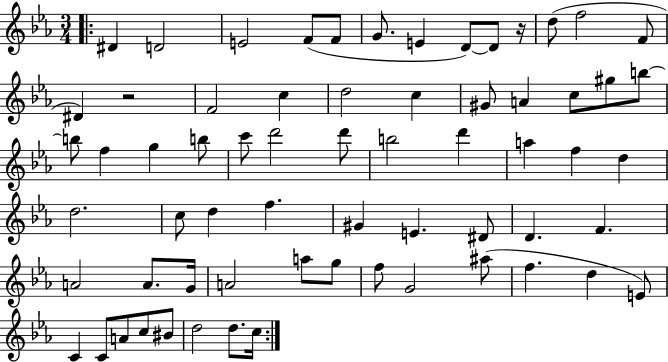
D#4/q D4/h E4/h F4/e F4/e G4/e. E4/q D4/e D4/e R/s D5/e F5/h F4/e D#4/q R/h F4/h C5/q D5/h C5/q G#4/e A4/q C5/e G#5/e B5/e B5/e F5/q G5/q B5/e C6/e D6/h D6/e B5/h D6/q A5/q F5/q D5/q D5/h. C5/e D5/q F5/q. G#4/q E4/q. D#4/e D4/q. F4/q. A4/h A4/e. G4/s A4/h A5/e G5/e F5/e G4/h A#5/e F5/q. D5/q E4/e C4/q C4/e A4/e C5/e B#4/e D5/h D5/e. C5/s